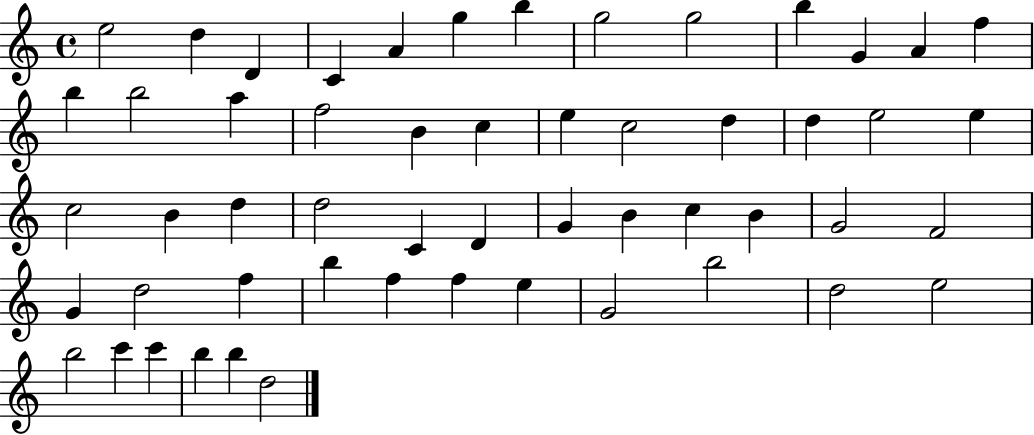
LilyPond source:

{
  \clef treble
  \time 4/4
  \defaultTimeSignature
  \key c \major
  e''2 d''4 d'4 | c'4 a'4 g''4 b''4 | g''2 g''2 | b''4 g'4 a'4 f''4 | \break b''4 b''2 a''4 | f''2 b'4 c''4 | e''4 c''2 d''4 | d''4 e''2 e''4 | \break c''2 b'4 d''4 | d''2 c'4 d'4 | g'4 b'4 c''4 b'4 | g'2 f'2 | \break g'4 d''2 f''4 | b''4 f''4 f''4 e''4 | g'2 b''2 | d''2 e''2 | \break b''2 c'''4 c'''4 | b''4 b''4 d''2 | \bar "|."
}